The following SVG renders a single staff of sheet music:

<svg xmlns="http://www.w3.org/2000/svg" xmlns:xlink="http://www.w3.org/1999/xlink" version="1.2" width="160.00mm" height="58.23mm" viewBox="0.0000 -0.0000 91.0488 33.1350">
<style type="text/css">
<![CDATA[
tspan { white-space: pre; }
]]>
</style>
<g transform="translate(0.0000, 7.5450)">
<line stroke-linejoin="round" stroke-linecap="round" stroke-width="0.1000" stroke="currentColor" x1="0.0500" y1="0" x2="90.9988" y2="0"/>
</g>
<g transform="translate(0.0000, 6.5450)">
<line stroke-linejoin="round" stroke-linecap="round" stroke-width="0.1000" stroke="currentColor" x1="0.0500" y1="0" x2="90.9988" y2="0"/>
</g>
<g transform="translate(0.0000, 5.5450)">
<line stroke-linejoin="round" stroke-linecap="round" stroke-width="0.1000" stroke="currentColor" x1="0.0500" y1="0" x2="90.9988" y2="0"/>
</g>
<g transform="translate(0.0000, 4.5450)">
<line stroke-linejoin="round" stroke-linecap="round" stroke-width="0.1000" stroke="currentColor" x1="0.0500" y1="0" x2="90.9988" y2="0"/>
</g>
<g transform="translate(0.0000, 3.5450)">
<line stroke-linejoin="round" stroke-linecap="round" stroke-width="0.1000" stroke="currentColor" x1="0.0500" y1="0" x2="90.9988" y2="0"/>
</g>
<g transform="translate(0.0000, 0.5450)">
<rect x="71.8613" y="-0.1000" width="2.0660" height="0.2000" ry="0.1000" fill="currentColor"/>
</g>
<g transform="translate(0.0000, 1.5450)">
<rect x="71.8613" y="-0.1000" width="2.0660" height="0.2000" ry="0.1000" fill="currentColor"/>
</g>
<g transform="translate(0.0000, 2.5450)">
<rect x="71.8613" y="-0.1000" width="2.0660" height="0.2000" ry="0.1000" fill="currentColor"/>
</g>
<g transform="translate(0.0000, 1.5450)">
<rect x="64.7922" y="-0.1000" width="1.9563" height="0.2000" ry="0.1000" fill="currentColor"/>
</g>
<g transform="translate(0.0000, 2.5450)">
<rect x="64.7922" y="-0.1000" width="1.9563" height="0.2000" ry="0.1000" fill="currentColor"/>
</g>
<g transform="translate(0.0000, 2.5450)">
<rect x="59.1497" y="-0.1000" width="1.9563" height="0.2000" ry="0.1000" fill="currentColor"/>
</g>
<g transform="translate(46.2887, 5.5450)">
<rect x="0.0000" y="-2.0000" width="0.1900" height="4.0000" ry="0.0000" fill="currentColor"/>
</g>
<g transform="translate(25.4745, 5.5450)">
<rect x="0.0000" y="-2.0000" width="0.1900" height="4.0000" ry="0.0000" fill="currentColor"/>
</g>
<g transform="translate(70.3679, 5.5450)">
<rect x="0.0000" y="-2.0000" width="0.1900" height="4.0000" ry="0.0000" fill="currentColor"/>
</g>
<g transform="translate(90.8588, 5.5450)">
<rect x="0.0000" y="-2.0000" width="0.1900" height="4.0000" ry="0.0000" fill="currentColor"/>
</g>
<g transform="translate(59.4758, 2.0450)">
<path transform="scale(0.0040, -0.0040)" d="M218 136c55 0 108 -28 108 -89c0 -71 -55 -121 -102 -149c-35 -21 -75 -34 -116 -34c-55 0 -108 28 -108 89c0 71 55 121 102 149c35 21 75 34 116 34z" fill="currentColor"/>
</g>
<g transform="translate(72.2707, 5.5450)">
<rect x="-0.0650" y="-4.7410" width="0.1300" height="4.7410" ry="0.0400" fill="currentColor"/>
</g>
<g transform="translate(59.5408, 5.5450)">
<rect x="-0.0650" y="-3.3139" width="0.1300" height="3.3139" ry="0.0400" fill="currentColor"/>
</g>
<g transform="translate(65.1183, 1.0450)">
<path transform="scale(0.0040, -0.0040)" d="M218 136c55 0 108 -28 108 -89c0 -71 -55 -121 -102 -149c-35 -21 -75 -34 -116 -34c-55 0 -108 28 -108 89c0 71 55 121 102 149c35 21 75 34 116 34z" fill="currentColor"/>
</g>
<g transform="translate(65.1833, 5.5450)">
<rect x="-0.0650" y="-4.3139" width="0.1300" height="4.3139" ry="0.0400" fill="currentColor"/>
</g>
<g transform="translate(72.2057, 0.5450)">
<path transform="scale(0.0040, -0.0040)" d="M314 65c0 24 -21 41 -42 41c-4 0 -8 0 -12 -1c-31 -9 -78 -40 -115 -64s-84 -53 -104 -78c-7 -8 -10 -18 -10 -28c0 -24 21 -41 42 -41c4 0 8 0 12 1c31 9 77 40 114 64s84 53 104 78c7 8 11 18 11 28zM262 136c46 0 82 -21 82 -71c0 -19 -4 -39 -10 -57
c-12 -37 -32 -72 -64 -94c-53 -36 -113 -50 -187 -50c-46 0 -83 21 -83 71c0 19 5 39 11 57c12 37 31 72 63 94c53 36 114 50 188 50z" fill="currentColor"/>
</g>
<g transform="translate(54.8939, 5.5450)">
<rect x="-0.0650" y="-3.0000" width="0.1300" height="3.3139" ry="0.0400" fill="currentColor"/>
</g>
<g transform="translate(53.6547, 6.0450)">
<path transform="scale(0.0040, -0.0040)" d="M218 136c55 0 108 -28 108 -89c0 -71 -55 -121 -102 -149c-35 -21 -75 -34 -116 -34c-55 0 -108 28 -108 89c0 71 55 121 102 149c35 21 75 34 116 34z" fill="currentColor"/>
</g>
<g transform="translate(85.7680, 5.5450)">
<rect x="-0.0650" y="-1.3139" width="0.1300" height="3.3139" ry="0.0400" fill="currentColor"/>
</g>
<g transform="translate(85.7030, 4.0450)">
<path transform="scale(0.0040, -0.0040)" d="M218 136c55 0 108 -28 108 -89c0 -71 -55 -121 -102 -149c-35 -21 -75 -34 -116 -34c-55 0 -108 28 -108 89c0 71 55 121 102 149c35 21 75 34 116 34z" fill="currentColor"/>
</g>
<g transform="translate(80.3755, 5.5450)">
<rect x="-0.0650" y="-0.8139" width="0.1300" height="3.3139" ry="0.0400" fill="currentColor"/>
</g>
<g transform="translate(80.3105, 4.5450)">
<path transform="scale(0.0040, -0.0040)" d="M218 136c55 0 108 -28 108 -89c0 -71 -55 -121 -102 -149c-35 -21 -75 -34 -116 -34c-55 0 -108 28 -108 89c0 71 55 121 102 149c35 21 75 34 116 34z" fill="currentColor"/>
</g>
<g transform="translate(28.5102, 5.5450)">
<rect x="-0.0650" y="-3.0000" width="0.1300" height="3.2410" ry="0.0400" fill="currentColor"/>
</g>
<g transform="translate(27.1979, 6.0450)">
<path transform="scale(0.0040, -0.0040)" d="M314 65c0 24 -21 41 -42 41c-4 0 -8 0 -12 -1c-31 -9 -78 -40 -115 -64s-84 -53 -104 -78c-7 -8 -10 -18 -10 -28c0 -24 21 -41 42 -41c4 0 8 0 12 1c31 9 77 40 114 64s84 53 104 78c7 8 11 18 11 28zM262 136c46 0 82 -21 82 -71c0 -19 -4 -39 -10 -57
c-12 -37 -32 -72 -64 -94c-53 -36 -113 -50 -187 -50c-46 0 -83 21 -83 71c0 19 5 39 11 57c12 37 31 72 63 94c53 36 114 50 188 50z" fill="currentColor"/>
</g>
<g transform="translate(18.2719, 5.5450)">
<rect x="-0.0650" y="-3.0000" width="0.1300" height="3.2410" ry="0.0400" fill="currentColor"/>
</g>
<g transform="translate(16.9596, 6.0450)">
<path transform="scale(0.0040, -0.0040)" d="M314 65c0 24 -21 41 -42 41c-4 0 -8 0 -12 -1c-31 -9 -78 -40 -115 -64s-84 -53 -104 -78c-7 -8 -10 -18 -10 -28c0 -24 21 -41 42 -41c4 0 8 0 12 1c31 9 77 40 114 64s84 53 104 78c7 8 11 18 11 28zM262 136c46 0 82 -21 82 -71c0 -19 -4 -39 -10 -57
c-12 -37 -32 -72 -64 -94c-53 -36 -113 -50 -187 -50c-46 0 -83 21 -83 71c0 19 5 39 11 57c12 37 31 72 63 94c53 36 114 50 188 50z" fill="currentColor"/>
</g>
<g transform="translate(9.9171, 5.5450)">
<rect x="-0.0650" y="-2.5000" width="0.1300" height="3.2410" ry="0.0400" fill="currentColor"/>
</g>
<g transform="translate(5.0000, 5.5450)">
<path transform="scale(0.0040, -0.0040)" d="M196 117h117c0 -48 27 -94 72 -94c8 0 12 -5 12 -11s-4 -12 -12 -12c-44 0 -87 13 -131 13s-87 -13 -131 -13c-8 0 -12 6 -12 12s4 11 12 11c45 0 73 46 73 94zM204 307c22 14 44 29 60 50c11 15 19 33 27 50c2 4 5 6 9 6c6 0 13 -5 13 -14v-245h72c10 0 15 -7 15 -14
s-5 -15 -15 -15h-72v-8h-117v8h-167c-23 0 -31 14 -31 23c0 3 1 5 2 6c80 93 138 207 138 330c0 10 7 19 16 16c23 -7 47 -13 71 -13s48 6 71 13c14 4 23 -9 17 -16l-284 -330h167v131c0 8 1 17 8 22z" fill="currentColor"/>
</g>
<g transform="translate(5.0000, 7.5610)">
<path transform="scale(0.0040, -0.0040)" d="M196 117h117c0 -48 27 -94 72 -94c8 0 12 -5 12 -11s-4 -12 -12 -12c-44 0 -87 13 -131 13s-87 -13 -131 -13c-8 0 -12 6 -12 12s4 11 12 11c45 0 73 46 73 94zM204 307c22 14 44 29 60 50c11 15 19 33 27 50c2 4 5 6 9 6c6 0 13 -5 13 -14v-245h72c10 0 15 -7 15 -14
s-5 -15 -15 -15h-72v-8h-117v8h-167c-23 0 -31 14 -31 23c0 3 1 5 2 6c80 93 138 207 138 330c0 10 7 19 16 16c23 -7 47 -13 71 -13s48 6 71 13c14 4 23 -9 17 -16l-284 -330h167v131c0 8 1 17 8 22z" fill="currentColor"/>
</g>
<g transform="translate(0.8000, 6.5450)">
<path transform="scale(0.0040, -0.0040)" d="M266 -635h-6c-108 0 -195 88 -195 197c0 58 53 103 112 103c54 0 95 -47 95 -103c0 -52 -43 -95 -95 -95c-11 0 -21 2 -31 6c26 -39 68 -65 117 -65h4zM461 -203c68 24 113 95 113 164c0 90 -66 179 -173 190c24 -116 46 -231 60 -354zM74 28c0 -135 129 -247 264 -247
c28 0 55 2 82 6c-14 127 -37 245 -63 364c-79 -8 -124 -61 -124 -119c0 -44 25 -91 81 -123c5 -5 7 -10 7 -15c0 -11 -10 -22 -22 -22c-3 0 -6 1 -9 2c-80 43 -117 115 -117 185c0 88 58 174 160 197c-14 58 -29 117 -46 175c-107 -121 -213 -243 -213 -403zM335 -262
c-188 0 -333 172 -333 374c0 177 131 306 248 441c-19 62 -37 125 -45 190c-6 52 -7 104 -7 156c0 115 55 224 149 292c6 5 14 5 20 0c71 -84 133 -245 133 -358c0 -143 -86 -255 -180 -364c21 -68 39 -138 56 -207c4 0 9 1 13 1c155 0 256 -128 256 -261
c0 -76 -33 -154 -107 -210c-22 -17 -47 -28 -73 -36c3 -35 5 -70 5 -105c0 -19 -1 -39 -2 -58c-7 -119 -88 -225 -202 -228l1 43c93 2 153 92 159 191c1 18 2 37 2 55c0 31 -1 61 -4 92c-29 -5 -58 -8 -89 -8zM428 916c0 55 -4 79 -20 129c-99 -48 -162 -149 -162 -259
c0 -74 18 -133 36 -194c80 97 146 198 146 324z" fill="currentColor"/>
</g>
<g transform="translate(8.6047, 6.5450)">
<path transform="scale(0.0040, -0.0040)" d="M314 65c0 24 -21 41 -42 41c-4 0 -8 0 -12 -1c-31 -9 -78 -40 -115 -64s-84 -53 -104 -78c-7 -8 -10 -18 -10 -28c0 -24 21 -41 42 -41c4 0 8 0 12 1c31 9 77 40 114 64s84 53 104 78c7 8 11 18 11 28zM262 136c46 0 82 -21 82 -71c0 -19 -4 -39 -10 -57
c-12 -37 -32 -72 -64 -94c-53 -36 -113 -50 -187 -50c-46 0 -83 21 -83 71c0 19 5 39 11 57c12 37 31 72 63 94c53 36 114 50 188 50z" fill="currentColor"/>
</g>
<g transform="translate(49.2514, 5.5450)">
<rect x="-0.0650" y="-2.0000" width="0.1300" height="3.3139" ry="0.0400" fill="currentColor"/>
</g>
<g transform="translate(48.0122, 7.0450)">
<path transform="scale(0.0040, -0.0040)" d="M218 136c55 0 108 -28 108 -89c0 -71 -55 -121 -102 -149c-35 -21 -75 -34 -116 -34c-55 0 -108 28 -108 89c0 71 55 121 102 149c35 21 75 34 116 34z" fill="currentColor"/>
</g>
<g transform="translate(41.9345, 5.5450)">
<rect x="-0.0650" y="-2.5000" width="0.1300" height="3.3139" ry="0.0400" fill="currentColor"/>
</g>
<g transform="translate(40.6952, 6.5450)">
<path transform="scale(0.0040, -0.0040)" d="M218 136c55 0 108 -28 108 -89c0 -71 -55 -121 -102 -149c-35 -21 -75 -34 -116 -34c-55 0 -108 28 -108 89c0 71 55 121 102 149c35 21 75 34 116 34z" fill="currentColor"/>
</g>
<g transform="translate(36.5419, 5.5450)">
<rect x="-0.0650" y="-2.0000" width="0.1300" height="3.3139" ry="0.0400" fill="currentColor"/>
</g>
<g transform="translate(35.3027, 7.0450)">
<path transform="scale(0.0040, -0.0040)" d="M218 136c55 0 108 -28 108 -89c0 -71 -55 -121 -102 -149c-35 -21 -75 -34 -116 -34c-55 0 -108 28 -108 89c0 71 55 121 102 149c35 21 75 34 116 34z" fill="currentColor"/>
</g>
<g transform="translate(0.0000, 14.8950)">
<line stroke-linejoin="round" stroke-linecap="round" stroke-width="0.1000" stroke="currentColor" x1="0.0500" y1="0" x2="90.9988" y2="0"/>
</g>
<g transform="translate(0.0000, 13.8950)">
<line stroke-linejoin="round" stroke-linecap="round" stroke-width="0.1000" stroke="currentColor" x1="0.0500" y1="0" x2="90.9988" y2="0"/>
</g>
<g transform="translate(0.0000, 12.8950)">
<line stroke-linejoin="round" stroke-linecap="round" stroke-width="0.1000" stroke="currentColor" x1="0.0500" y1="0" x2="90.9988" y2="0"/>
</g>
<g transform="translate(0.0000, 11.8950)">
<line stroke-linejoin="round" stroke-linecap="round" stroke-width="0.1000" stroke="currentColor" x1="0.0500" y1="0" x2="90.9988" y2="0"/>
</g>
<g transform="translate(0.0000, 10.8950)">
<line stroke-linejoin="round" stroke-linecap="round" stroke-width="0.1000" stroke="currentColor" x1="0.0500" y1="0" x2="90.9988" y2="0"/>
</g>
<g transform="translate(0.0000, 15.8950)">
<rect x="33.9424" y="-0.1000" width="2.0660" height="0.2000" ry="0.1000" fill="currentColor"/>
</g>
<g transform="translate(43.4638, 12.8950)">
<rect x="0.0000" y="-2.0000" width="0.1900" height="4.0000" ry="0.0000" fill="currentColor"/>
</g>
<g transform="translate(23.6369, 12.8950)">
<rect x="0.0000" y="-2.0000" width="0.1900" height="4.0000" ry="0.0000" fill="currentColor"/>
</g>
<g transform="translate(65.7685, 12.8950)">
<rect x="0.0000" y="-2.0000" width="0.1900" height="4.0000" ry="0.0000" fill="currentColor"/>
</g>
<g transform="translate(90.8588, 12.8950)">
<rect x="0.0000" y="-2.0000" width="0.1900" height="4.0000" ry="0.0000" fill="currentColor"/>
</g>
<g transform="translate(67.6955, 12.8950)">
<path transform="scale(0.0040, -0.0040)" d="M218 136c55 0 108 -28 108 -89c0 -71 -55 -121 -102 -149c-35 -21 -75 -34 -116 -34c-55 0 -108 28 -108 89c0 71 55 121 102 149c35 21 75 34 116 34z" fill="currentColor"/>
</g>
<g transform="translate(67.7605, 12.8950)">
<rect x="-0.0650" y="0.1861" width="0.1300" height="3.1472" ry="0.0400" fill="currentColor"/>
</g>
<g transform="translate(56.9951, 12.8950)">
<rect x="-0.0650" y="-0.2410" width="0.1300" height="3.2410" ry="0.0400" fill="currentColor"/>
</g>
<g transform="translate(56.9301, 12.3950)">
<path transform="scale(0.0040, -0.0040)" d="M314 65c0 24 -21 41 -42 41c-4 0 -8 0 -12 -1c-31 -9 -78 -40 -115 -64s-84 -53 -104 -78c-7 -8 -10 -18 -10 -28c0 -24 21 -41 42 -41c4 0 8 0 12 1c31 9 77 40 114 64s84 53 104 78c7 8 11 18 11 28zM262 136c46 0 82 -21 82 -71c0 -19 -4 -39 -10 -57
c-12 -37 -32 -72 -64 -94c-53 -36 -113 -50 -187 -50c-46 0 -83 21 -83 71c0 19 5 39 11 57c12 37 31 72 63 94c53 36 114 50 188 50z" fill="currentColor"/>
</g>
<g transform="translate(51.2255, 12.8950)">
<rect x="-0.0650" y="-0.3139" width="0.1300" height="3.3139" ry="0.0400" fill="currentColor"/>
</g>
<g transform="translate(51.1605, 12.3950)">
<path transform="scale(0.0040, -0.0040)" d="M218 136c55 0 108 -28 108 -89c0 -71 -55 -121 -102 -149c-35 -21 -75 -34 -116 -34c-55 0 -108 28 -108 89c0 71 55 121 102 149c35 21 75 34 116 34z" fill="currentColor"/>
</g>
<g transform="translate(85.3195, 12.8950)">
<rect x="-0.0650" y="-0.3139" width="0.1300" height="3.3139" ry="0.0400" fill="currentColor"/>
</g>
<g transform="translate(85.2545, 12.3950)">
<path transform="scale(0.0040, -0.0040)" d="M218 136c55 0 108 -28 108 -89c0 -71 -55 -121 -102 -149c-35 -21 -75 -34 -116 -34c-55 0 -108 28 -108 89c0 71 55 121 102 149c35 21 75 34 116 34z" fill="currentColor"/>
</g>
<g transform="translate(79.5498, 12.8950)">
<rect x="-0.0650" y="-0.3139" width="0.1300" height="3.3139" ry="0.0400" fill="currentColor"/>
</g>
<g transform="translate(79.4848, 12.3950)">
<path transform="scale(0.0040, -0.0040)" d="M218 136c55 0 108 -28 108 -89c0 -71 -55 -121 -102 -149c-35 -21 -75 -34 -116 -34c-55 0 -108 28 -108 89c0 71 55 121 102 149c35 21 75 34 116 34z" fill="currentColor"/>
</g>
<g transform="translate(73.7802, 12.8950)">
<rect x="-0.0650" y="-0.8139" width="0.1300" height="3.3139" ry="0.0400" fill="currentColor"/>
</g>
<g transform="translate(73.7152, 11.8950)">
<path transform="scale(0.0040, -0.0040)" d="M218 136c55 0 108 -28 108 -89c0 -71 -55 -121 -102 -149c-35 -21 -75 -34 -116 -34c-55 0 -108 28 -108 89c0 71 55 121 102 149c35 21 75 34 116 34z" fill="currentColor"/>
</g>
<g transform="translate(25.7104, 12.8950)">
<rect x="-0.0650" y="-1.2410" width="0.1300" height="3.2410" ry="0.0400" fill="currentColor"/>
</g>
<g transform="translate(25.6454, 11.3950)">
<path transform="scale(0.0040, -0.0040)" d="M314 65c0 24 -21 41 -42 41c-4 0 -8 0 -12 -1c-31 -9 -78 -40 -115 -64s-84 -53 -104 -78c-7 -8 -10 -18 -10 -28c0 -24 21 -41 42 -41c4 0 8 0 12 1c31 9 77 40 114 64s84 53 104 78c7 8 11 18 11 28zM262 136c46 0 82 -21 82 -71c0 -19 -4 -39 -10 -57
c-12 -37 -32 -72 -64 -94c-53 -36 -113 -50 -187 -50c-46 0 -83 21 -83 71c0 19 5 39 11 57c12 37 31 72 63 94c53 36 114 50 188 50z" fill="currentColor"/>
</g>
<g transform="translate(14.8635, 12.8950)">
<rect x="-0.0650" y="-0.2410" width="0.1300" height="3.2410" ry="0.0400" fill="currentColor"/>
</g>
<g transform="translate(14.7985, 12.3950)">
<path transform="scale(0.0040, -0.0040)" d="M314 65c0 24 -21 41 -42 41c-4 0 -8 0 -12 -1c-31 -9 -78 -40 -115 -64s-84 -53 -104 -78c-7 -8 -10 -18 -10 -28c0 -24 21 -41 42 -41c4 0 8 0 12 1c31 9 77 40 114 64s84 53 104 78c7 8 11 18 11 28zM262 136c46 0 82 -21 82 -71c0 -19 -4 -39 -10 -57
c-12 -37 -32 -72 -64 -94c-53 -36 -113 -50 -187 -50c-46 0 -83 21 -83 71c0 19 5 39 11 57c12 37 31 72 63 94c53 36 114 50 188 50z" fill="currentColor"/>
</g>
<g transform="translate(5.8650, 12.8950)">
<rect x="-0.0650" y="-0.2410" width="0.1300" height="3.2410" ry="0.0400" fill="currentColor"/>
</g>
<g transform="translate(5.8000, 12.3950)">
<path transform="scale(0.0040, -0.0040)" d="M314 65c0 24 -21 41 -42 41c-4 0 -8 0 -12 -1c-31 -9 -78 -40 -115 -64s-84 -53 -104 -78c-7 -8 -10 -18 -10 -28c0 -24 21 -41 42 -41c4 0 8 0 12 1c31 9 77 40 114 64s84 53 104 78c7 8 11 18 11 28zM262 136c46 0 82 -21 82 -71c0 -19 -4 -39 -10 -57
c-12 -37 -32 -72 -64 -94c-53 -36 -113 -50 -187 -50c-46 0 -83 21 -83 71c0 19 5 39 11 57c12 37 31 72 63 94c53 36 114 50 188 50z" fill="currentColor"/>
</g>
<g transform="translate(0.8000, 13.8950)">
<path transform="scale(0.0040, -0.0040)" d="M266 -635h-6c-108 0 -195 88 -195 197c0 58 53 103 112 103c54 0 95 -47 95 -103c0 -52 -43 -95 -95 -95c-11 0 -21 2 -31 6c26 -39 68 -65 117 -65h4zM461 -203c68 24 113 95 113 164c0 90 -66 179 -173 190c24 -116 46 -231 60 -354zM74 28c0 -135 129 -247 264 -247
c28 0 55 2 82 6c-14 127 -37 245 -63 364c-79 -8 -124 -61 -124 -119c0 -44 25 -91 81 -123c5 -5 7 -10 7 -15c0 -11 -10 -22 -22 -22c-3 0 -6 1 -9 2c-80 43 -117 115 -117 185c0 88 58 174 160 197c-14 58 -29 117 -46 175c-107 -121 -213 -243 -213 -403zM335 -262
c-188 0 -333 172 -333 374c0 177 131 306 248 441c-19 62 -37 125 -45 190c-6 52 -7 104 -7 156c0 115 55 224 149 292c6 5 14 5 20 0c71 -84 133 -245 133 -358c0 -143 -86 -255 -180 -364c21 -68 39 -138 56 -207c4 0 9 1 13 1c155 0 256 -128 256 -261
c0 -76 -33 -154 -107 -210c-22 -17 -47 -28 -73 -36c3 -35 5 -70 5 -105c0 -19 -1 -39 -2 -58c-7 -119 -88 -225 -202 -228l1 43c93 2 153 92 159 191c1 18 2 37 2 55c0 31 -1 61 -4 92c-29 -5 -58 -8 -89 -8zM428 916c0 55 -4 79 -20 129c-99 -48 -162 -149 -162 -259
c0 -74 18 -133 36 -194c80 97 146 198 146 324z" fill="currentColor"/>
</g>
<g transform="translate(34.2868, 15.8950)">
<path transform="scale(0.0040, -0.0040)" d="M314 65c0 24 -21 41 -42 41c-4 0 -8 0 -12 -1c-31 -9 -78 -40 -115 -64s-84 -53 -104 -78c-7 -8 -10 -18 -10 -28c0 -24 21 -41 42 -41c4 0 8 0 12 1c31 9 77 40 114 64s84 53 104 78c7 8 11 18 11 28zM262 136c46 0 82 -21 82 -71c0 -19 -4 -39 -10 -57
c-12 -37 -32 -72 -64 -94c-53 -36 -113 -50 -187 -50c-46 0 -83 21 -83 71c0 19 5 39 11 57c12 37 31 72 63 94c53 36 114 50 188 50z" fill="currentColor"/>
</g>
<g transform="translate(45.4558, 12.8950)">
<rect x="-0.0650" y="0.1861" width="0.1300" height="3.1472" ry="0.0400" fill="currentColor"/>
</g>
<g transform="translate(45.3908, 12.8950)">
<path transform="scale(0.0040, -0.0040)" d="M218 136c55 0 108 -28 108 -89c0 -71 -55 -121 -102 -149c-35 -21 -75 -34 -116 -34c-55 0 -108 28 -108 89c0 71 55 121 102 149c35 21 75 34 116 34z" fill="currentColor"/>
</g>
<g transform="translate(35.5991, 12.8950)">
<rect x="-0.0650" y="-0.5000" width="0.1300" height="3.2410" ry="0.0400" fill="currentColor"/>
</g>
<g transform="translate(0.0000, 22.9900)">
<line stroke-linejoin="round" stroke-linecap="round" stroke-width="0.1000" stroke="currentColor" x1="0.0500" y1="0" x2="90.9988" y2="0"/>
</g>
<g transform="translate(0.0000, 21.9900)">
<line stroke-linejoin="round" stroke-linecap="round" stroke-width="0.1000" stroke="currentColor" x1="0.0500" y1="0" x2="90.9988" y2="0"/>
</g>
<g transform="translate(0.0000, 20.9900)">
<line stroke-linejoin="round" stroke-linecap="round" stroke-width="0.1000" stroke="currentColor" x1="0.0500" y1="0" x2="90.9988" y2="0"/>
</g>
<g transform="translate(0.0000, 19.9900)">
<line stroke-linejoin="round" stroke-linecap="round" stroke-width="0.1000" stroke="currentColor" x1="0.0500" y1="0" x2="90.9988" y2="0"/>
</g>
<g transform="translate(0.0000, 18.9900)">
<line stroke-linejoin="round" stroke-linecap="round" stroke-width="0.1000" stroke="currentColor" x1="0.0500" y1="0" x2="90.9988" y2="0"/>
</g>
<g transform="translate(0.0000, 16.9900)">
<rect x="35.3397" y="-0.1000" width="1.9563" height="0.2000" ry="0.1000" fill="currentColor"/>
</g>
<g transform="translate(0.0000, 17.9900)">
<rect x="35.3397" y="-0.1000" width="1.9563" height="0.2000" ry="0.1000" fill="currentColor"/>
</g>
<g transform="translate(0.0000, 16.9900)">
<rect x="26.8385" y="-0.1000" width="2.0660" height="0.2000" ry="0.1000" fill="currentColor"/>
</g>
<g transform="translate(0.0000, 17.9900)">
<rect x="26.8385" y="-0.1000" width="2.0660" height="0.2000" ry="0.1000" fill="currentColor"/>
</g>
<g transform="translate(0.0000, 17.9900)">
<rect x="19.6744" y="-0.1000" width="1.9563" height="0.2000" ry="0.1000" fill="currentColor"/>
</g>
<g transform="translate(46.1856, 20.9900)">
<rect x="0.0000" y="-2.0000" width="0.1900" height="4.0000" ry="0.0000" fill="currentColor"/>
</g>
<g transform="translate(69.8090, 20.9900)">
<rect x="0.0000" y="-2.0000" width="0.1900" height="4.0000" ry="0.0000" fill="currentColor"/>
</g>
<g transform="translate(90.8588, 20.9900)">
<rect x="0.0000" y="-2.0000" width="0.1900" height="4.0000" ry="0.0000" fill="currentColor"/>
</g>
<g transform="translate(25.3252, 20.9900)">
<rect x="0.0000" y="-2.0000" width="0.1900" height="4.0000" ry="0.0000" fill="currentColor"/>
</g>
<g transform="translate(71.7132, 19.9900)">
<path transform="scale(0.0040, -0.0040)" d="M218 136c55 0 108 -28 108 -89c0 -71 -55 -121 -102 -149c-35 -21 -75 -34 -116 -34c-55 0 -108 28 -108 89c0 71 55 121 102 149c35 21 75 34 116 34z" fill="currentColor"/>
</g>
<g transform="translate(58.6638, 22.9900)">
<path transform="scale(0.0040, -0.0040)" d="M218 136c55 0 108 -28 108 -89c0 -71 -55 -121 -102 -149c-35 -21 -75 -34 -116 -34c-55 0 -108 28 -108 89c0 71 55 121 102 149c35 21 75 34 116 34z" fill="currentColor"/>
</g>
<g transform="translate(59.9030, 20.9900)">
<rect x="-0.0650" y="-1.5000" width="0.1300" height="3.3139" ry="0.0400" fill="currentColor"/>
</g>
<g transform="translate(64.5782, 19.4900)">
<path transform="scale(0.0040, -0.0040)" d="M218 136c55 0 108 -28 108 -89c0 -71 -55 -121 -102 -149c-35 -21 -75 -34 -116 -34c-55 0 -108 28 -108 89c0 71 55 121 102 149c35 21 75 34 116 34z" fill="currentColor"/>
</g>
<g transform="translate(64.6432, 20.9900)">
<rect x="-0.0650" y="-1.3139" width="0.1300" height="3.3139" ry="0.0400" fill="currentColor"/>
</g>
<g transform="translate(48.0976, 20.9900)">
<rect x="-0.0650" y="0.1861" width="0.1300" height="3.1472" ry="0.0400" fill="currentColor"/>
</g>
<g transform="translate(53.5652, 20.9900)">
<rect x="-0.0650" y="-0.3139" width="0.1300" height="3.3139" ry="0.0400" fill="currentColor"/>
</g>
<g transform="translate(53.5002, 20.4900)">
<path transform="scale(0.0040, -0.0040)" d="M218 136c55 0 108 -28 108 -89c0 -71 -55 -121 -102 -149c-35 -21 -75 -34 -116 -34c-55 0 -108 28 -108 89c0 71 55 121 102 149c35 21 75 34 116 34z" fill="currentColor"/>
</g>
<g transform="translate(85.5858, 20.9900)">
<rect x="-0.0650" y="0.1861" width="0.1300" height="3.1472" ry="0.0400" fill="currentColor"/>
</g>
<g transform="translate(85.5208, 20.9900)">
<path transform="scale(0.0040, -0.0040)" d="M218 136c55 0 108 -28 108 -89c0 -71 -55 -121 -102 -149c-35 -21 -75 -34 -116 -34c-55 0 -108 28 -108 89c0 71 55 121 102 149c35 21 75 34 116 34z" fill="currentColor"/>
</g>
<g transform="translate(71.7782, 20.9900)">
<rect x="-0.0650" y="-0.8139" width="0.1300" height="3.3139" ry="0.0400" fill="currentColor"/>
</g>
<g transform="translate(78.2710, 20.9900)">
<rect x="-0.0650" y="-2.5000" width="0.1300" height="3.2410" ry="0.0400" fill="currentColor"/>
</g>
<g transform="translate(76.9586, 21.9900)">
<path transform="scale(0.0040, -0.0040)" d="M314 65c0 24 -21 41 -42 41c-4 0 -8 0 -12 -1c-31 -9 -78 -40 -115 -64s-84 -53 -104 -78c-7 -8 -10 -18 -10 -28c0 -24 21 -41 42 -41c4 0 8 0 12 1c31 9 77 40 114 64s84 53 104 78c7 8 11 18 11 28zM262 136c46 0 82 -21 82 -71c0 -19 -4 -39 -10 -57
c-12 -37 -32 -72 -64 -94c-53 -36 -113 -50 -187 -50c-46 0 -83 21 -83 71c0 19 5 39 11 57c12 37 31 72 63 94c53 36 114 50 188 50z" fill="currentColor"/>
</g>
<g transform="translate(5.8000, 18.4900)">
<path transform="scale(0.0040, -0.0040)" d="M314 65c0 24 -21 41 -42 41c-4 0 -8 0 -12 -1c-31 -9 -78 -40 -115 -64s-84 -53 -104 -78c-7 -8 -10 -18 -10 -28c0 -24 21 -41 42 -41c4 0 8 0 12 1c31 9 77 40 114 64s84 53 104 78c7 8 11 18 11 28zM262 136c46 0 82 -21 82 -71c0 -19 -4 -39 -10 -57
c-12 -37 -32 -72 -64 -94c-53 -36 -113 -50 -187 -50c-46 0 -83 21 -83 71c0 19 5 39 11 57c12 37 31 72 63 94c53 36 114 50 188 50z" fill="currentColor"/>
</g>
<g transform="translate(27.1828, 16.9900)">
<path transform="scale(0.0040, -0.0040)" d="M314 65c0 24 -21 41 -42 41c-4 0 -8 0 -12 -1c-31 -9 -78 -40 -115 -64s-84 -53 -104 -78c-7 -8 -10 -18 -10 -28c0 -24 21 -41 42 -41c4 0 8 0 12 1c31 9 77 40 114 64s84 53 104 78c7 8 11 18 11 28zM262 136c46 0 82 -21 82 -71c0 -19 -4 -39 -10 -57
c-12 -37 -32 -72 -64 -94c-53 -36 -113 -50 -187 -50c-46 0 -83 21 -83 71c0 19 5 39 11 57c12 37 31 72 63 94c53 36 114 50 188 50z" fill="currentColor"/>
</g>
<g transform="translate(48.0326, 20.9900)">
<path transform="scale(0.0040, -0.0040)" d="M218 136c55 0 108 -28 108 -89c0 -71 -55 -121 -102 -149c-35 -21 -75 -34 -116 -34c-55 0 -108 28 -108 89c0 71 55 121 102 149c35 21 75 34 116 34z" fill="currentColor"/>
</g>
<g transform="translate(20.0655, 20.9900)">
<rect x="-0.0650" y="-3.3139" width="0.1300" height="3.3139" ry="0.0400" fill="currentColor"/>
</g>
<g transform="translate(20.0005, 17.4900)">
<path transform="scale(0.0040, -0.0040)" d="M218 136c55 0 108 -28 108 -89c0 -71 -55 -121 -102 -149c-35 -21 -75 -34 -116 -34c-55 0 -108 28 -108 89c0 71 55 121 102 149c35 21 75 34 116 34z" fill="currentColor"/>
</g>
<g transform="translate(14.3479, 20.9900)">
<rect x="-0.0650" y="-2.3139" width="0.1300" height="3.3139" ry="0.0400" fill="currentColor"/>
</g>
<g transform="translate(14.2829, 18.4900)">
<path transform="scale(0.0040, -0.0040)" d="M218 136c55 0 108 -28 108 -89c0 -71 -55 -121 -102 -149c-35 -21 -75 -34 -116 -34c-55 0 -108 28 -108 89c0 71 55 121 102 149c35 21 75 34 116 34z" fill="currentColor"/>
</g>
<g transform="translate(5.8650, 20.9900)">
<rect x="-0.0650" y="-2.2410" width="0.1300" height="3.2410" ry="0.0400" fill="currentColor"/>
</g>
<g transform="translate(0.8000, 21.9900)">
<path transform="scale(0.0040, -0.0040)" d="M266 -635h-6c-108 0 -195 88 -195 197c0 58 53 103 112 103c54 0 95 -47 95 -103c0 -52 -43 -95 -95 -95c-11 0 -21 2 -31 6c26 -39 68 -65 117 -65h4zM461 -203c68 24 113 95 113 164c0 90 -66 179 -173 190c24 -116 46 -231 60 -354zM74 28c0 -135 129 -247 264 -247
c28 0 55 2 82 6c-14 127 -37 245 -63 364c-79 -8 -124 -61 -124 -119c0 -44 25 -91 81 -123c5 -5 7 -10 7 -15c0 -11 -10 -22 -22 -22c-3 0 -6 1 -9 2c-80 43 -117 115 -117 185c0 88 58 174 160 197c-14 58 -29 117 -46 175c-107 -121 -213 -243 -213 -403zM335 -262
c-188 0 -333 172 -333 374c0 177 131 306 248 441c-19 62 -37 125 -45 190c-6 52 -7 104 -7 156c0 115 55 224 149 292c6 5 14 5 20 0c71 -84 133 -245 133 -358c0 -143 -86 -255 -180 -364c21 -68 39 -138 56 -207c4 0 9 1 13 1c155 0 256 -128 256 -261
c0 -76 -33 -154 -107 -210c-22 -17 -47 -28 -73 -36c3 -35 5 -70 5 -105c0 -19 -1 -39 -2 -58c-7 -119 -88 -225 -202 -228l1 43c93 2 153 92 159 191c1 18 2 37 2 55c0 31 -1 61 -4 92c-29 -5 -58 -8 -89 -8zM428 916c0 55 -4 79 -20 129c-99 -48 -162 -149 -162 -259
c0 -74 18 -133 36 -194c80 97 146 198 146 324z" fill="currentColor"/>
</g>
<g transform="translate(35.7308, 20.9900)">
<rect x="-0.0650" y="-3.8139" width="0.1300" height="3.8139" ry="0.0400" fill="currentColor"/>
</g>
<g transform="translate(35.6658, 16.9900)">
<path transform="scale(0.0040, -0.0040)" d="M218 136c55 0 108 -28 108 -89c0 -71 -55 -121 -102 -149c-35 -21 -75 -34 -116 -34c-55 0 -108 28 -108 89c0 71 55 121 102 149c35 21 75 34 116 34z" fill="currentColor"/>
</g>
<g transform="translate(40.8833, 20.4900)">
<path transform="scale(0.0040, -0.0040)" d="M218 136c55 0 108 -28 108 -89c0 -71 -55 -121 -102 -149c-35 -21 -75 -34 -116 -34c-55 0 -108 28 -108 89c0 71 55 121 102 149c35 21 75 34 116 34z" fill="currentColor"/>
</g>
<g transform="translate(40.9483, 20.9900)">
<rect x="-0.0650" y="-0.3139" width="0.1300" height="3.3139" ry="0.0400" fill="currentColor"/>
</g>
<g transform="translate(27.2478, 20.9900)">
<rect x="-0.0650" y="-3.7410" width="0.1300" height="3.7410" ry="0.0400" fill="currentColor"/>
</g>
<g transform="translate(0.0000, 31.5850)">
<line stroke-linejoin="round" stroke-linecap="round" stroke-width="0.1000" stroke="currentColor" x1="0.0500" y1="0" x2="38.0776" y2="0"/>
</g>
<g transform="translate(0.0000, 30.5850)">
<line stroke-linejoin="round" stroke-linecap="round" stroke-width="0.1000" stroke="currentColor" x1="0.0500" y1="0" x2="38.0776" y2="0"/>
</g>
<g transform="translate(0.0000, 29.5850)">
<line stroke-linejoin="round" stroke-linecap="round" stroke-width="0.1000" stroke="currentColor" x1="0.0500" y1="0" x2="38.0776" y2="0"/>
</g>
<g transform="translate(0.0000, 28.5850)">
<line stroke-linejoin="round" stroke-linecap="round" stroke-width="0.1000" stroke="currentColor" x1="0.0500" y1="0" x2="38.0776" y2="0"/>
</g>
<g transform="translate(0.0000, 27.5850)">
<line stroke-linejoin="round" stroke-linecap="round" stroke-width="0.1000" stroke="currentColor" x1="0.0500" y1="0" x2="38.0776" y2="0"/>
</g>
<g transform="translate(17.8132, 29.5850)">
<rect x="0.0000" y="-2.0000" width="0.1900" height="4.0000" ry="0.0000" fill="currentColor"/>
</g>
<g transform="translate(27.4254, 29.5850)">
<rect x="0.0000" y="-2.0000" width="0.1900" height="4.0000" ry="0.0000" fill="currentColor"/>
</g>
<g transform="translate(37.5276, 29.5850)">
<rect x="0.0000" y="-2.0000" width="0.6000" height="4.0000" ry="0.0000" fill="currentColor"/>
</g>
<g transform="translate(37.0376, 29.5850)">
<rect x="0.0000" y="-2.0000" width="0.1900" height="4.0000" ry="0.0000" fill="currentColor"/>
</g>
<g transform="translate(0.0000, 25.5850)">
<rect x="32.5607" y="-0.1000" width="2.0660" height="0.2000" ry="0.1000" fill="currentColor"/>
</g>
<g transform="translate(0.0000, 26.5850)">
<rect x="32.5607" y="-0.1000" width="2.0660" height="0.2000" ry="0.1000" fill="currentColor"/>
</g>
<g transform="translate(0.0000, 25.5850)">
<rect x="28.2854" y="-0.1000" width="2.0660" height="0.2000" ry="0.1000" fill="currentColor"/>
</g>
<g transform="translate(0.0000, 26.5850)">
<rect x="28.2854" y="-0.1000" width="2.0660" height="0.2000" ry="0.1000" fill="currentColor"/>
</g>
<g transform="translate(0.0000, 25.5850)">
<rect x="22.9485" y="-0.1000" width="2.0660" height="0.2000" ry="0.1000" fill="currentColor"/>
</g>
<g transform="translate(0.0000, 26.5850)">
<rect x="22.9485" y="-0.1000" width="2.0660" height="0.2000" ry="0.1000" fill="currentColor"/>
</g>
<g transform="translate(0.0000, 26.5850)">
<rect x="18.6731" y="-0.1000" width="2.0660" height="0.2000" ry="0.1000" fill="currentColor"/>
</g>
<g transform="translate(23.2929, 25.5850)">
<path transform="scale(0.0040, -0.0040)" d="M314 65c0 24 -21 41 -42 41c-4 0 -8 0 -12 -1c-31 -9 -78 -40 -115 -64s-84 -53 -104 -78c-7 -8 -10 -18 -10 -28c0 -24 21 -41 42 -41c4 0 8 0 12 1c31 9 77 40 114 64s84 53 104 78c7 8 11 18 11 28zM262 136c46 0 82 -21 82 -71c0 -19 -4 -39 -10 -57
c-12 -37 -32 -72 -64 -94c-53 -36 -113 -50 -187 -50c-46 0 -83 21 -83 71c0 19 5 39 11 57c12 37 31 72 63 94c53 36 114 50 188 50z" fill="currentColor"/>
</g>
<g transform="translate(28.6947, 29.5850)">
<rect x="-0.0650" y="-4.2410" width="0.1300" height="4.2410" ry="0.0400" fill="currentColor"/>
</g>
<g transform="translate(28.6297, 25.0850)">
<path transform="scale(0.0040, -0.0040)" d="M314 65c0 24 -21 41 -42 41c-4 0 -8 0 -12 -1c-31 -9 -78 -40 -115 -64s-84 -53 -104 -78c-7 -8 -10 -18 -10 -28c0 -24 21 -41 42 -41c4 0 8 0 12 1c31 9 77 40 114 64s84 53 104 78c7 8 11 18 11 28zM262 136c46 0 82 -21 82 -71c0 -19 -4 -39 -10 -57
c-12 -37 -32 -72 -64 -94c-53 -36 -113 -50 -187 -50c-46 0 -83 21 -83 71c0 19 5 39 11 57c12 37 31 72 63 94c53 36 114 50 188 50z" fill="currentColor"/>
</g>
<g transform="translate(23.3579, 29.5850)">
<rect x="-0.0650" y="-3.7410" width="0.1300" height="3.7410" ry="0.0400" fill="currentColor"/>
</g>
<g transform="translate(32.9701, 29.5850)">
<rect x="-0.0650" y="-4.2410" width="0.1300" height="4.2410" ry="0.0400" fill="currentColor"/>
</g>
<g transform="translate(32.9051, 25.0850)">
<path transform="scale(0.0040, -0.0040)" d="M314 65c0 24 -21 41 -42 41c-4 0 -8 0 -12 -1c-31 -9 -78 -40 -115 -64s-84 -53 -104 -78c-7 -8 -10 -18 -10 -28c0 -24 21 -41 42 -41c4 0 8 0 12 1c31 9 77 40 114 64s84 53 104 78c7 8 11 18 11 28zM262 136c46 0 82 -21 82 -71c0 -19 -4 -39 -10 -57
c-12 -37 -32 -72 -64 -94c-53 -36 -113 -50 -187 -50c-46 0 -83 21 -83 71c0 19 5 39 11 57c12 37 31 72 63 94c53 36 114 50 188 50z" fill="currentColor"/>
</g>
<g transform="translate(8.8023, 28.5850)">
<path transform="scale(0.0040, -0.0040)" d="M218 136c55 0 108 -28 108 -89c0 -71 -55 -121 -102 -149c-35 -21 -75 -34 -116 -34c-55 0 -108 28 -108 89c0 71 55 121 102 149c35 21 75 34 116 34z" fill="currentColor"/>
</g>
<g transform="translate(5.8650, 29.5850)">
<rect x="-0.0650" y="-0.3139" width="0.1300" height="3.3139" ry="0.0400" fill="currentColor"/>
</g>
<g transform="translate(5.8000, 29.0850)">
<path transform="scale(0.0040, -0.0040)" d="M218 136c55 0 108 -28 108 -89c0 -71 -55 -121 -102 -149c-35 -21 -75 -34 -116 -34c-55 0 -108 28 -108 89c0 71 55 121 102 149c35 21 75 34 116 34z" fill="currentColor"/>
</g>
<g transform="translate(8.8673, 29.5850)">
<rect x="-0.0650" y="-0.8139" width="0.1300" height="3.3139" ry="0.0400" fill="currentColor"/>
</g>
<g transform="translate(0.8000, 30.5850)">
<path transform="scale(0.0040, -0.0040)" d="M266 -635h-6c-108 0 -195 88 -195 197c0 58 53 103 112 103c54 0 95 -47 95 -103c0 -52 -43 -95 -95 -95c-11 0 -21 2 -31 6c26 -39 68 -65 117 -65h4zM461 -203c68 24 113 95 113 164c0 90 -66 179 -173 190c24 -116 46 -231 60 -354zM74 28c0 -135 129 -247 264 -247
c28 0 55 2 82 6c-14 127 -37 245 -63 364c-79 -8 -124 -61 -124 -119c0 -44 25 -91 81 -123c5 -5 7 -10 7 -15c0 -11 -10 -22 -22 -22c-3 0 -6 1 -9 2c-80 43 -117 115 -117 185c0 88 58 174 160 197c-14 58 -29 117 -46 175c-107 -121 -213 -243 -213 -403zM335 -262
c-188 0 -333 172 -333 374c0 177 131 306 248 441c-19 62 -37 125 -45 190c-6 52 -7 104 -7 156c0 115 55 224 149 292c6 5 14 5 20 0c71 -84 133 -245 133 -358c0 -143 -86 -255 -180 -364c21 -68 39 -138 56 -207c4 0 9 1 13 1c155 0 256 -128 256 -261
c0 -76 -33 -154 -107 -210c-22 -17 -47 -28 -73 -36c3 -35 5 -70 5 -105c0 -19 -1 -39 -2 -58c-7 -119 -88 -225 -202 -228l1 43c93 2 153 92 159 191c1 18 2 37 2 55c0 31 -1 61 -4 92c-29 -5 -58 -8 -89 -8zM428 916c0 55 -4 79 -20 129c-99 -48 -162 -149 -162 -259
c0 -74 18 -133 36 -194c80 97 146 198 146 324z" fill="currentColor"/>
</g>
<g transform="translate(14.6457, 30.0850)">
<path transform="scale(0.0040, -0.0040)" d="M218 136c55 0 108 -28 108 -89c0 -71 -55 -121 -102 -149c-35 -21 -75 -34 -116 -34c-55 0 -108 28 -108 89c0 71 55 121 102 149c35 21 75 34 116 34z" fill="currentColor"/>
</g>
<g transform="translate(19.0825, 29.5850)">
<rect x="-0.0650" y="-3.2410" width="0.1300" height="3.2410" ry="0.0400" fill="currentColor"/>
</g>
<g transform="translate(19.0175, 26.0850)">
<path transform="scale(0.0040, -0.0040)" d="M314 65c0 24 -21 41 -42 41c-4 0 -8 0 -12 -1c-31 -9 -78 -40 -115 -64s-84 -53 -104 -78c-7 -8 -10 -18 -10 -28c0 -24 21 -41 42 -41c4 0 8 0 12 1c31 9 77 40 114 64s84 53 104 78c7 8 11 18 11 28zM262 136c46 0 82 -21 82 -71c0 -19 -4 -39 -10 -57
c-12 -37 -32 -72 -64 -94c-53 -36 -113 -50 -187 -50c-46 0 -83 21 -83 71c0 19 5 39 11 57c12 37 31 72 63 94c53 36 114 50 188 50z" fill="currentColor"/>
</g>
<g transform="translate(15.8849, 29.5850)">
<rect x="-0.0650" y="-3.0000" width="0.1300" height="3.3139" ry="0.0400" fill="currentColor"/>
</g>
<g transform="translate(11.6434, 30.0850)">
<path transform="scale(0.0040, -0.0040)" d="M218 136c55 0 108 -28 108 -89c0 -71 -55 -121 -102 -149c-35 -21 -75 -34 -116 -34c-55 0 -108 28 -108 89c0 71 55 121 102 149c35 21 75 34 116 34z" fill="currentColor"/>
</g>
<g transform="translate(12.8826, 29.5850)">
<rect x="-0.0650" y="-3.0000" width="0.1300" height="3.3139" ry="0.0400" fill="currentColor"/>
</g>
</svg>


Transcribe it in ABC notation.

X:1
T:
M:4/4
L:1/8
K:C
G4 A4 | A4 F2 G2 | F2 A2 b2 d'2 | e'4 d2 e2 |
c4 c4 | e4 C4 | B2 c2 c4 | B2 d2 c2 c2 |
g4 g2 b2 | c'4 c'2 c2 | B2 c2 E2 e2 | d2 G4 B2 |
c2 d2 A2 A2 | b4 c'4 | d'4 d'4 |]